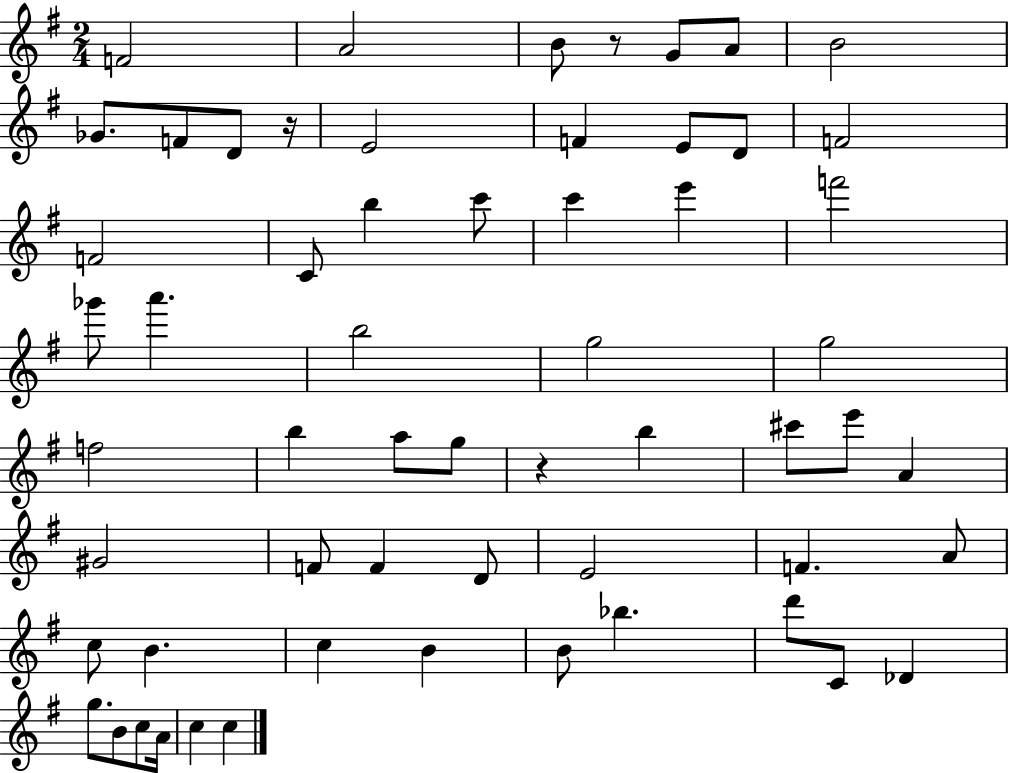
{
  \clef treble
  \numericTimeSignature
  \time 2/4
  \key g \major
  f'2 | a'2 | b'8 r8 g'8 a'8 | b'2 | \break ges'8. f'8 d'8 r16 | e'2 | f'4 e'8 d'8 | f'2 | \break f'2 | c'8 b''4 c'''8 | c'''4 e'''4 | f'''2 | \break ges'''8 a'''4. | b''2 | g''2 | g''2 | \break f''2 | b''4 a''8 g''8 | r4 b''4 | cis'''8 e'''8 a'4 | \break gis'2 | f'8 f'4 d'8 | e'2 | f'4. a'8 | \break c''8 b'4. | c''4 b'4 | b'8 bes''4. | d'''8 c'8 des'4 | \break g''8. b'8 c''8 a'16 | c''4 c''4 | \bar "|."
}